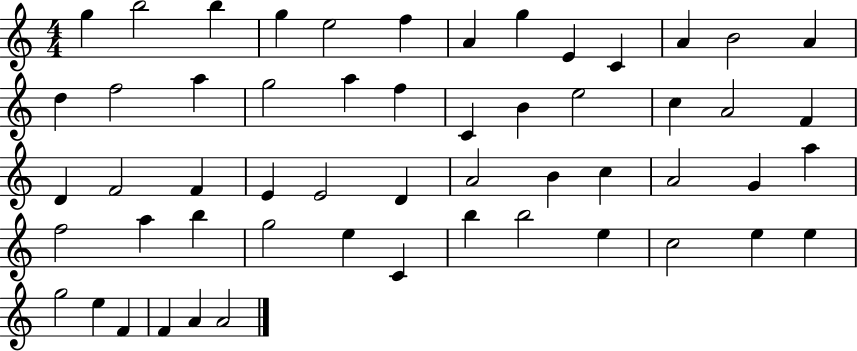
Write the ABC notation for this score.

X:1
T:
M:4/4
L:1/8
K:C
g2 b4 b2 | g2 e4 f2 | A2 g2 E2 C2 | A2 B4 A2 |
d2 f4 a2 | g4 a2 f2 | C2 B2 e4 | c2 A4 F2 |
D2 F4 F2 | E2 E4 D2 | A4 B2 c2 | A4 G2 a2 |
f4 a2 b2 | g4 e2 C2 | b2 b4 e2 | c4 e2 e2 |
g4 e2 F2 | F2 A2 A4 |]